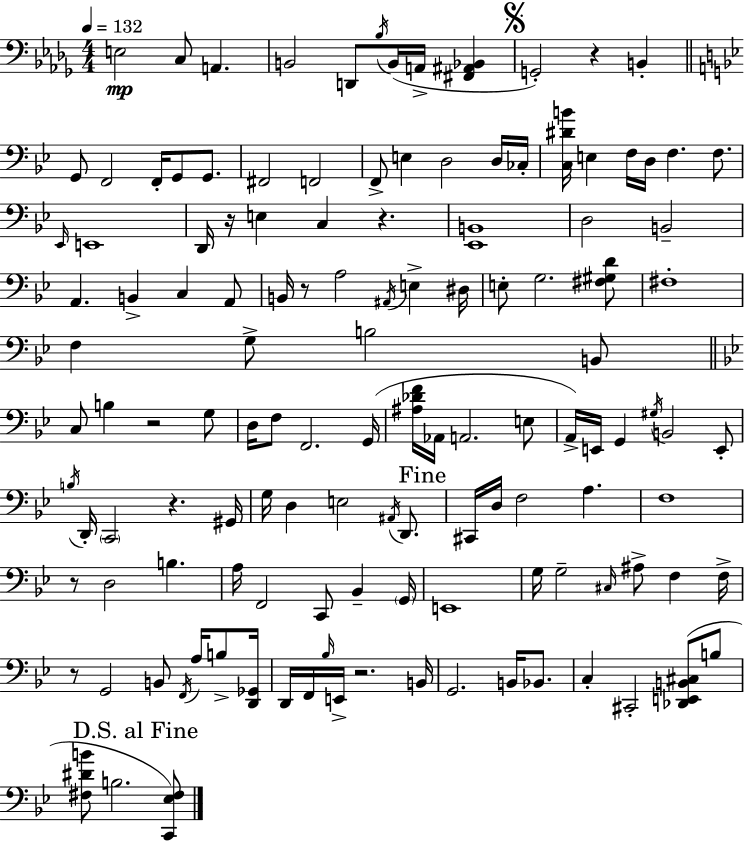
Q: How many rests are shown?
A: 9